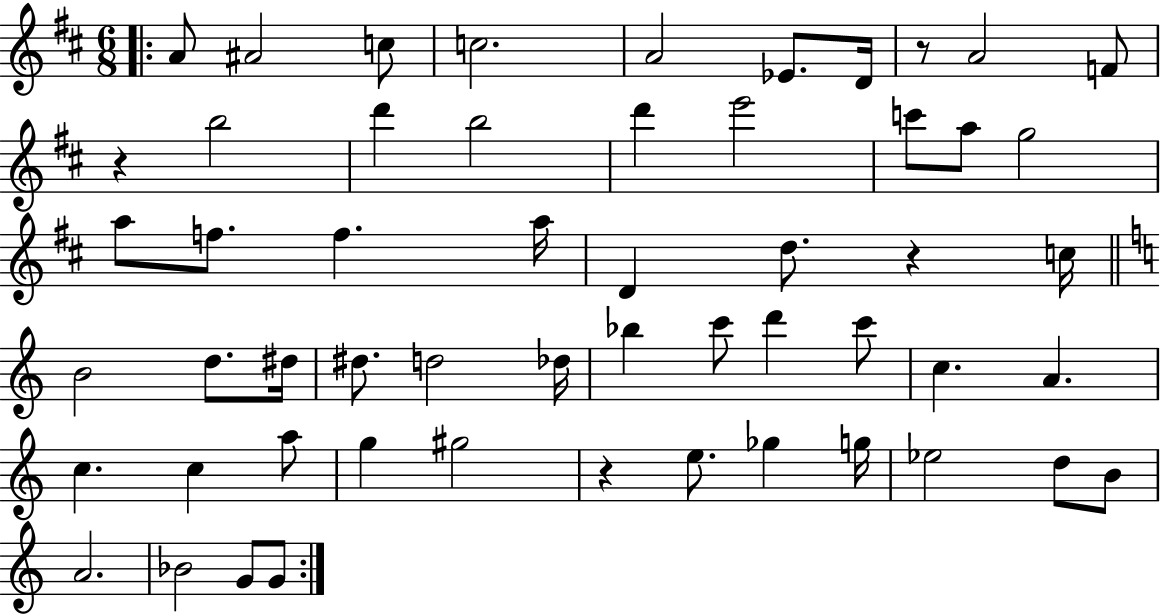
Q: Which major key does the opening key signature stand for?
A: D major